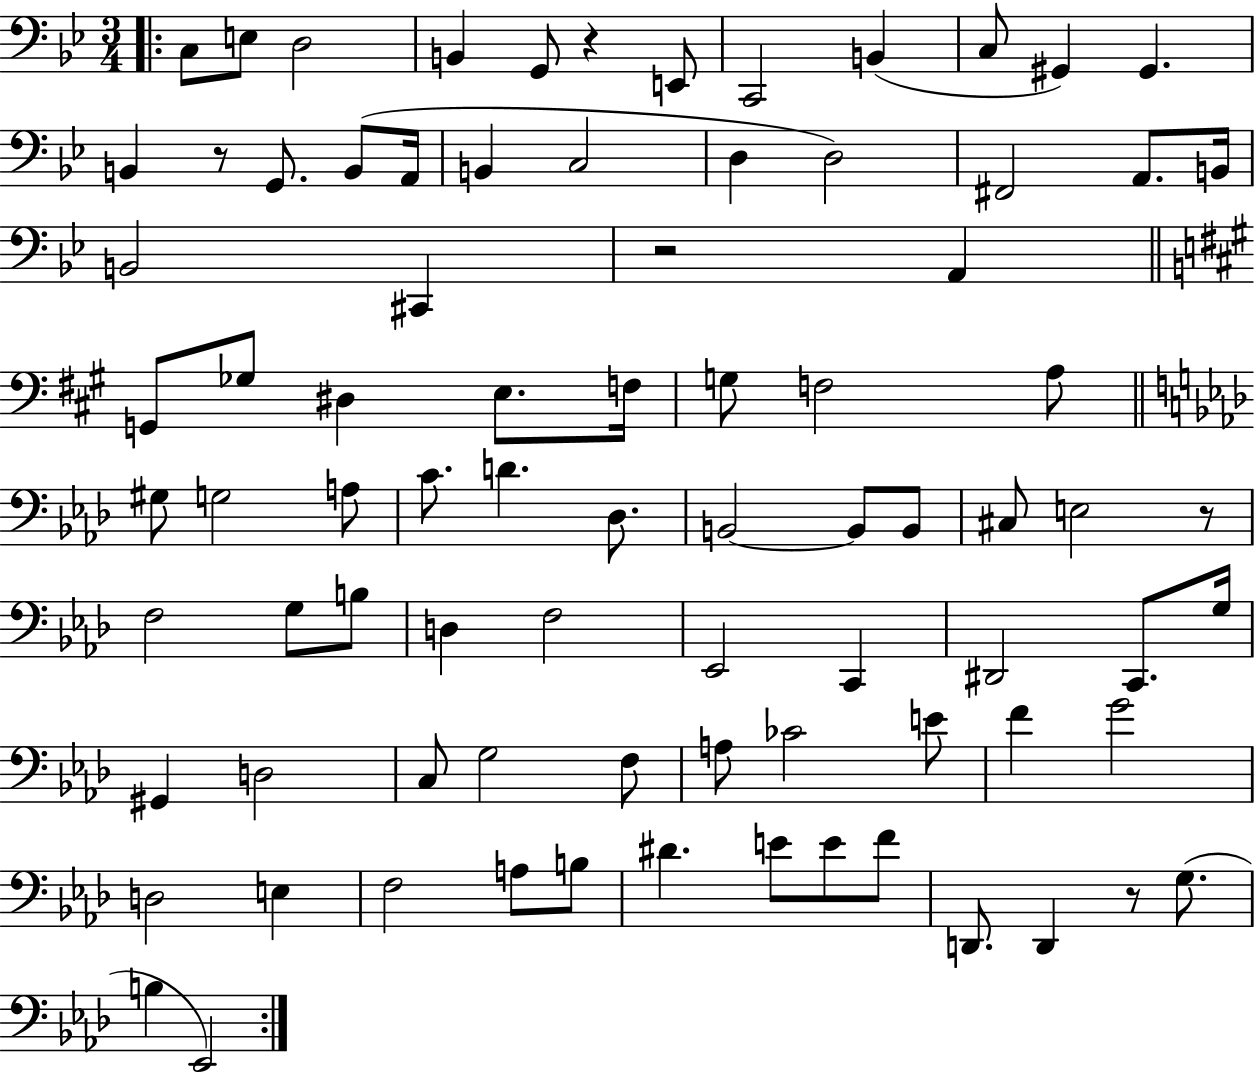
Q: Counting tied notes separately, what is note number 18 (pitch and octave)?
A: D3